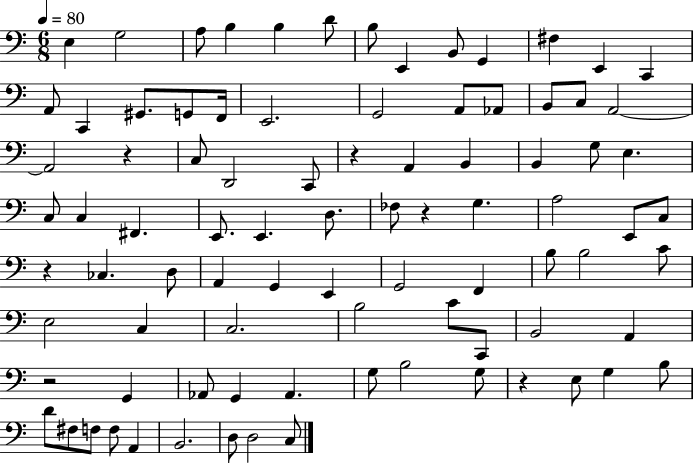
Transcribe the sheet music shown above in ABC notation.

X:1
T:
M:6/8
L:1/8
Q:1/4=80
K:C clef=bass
E,2 G,4 | A, B,2 B,2 D | B, E,,2 B,, G,,2 | ^F,2 E,,2 C,,2 |
A,, C,,2 ^G,,3/2 =G,, F,,/2 | E,,6 | G,,4 A,, _A,, | B,, C, A,,4- |
A,,4 z2 | C, D,,4 C,, | z2 A,,2 B,,2 | B,,2 G, E,3 |
C, C,2 ^F,,3 | E,,3/2 E,,3 D,3/2 | _F, z2 G,3 | A,4 E,, C, |
z2 _C,3 D, | A,,2 G,,2 E,,2 | G,,4 F,,2 | B, B,4 C |
E,4 C,2 | C,6 | B,4 C C,, | B,,4 A,,2 |
z4 G,,2 | _A,, G,,2 _A,,3 | G, B,4 G, | z2 E, G,2 B, |
D ^F, =F, =F, A,,2 | B,,6 | D, D,4 C, |]